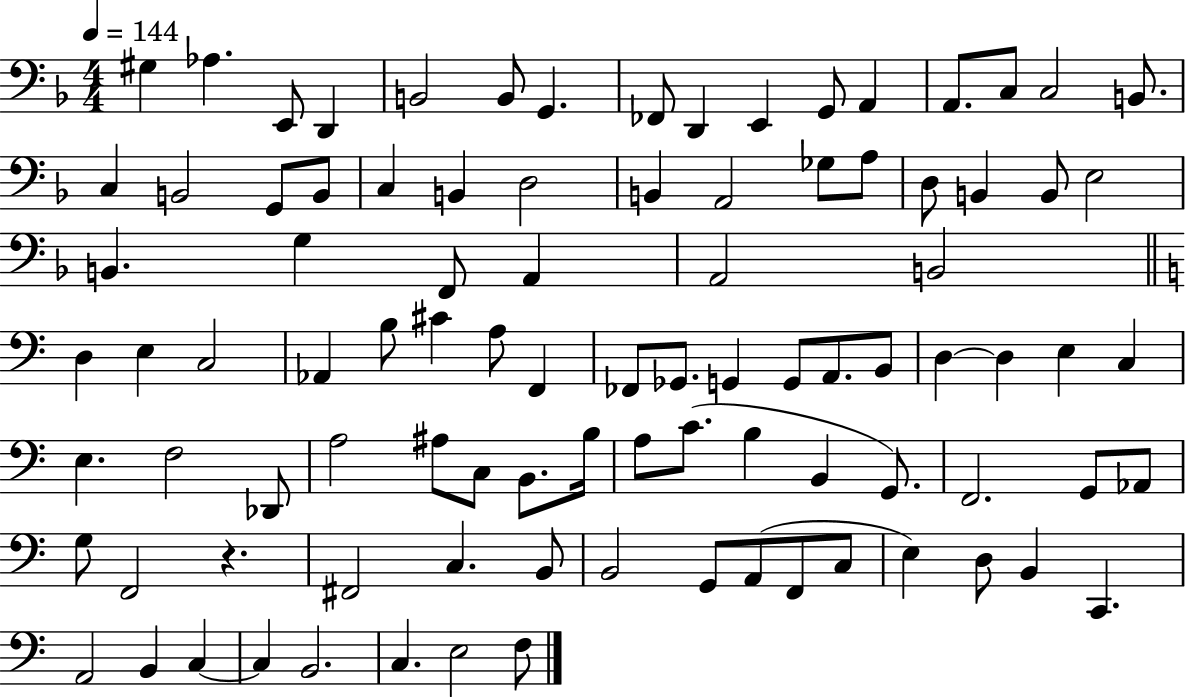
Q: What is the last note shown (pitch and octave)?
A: F3